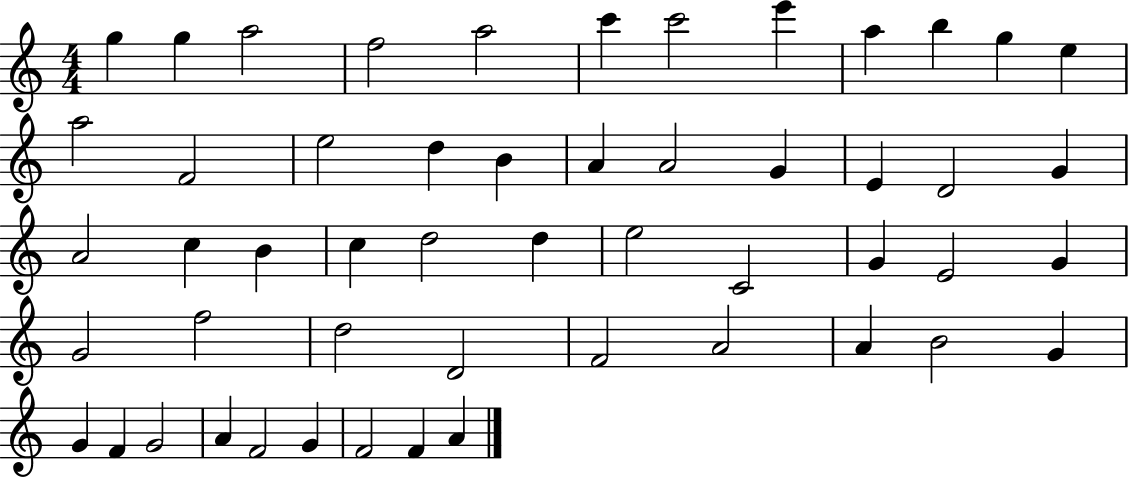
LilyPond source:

{
  \clef treble
  \numericTimeSignature
  \time 4/4
  \key c \major
  g''4 g''4 a''2 | f''2 a''2 | c'''4 c'''2 e'''4 | a''4 b''4 g''4 e''4 | \break a''2 f'2 | e''2 d''4 b'4 | a'4 a'2 g'4 | e'4 d'2 g'4 | \break a'2 c''4 b'4 | c''4 d''2 d''4 | e''2 c'2 | g'4 e'2 g'4 | \break g'2 f''2 | d''2 d'2 | f'2 a'2 | a'4 b'2 g'4 | \break g'4 f'4 g'2 | a'4 f'2 g'4 | f'2 f'4 a'4 | \bar "|."
}